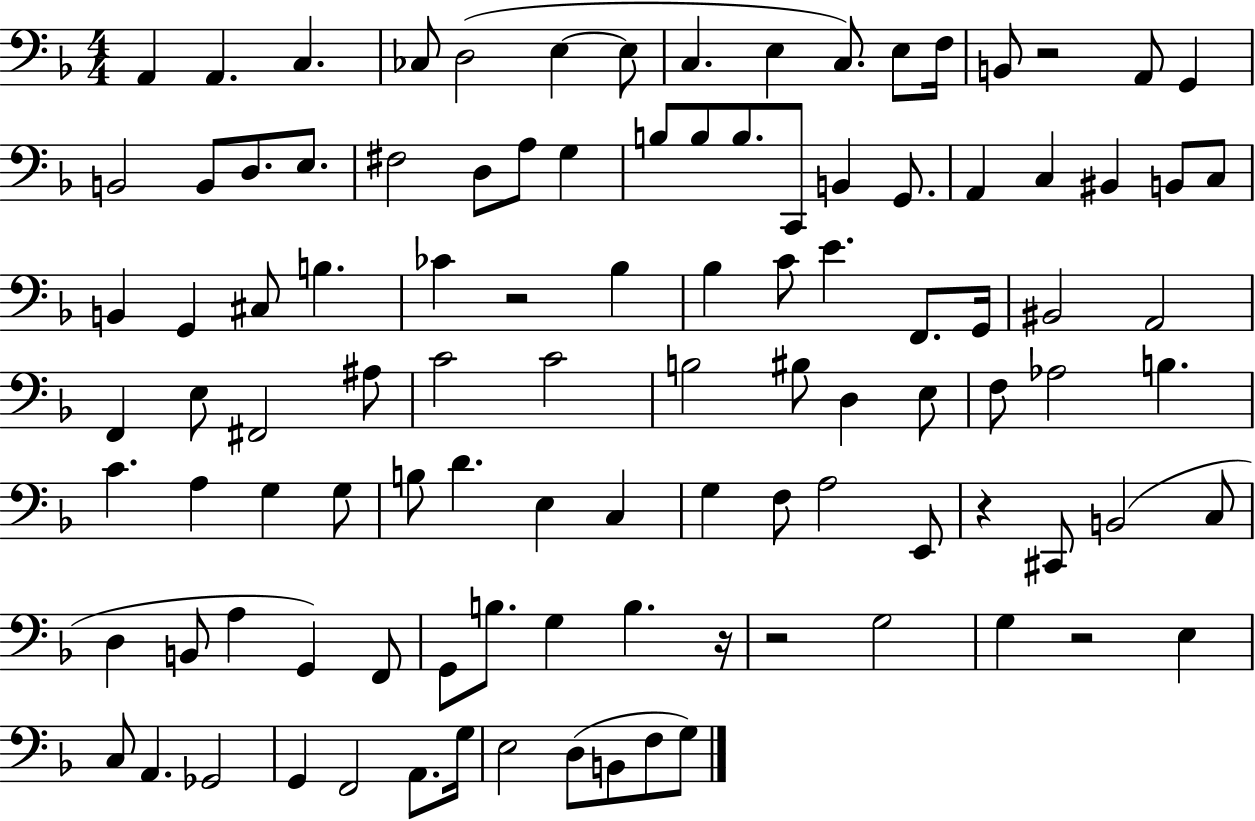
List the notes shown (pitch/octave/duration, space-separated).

A2/q A2/q. C3/q. Cb3/e D3/h E3/q E3/e C3/q. E3/q C3/e. E3/e F3/s B2/e R/h A2/e G2/q B2/h B2/e D3/e. E3/e. F#3/h D3/e A3/e G3/q B3/e B3/e B3/e. C2/e B2/q G2/e. A2/q C3/q B#2/q B2/e C3/e B2/q G2/q C#3/e B3/q. Cb4/q R/h Bb3/q Bb3/q C4/e E4/q. F2/e. G2/s B#2/h A2/h F2/q E3/e F#2/h A#3/e C4/h C4/h B3/h B#3/e D3/q E3/e F3/e Ab3/h B3/q. C4/q. A3/q G3/q G3/e B3/e D4/q. E3/q C3/q G3/q F3/e A3/h E2/e R/q C#2/e B2/h C3/e D3/q B2/e A3/q G2/q F2/e G2/e B3/e. G3/q B3/q. R/s R/h G3/h G3/q R/h E3/q C3/e A2/q. Gb2/h G2/q F2/h A2/e. G3/s E3/h D3/e B2/e F3/e G3/e